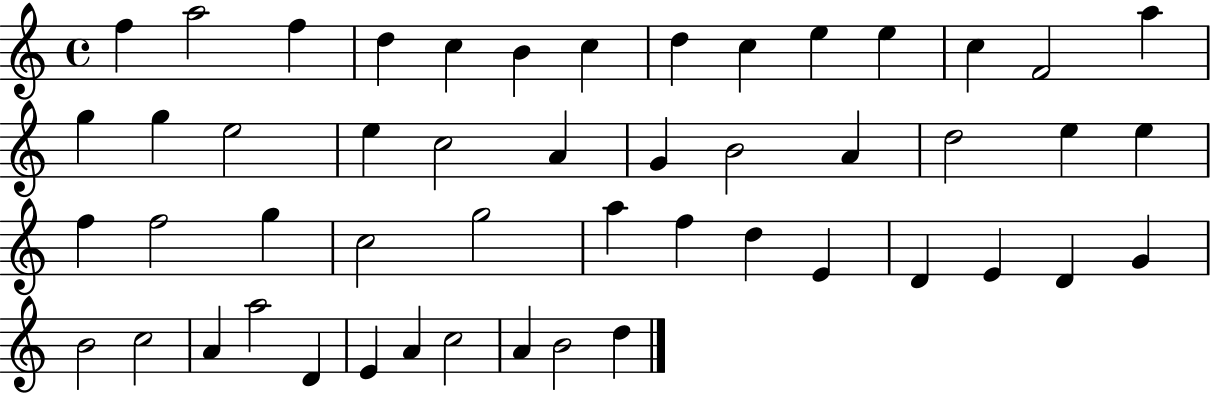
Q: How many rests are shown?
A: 0